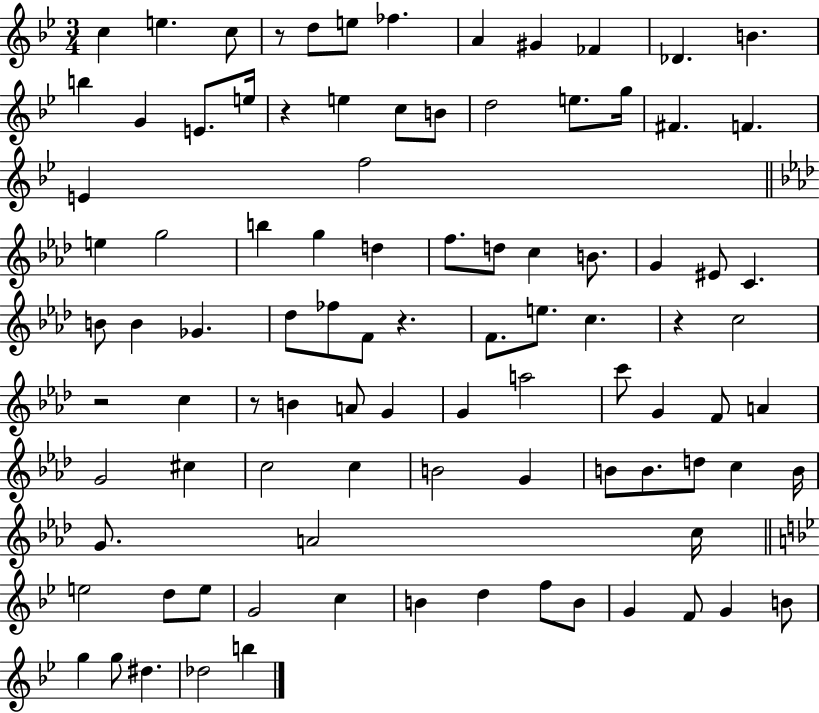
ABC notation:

X:1
T:
M:3/4
L:1/8
K:Bb
c2 =e3 c | z d =e _f3 | A2 ^G2 _F2 | _D3 =B3 |
=b2 G2 =E3/2 =e/2 | z2 =e2 c =B | d4 =e3/2 g/2 | ^F3 =F3 |
=E2 f4 ||
K:Ab
=e2 g4 | =b2 g2 =d2 | f3/2 =d c2 =B3/2 | G2 ^E C3 |
=B =B2 _G3 | d _f =F z3 | F3/2 =e3/2 c3 | z2 c4 |
z4 c2 | z =B2 =A G2 | G2 =a4 | c' G2 F =A2 |
G4 ^c2 | c4 c2 | =B4 G2 | =B =B3/2 =d c2 =B/2 |
G3/2 =A4 c/2 ||
K:Gm
=e4 d =e | G4 c2 | =B2 d2 f =B | G2 F G2 =B |
g2 g ^d3 | _d4 =b2 |]